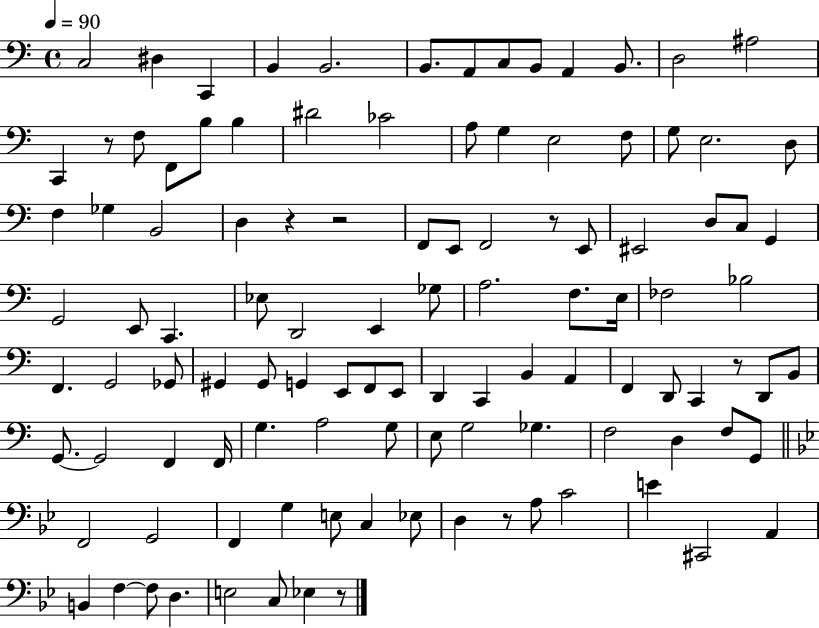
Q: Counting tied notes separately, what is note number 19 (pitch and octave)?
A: D#4